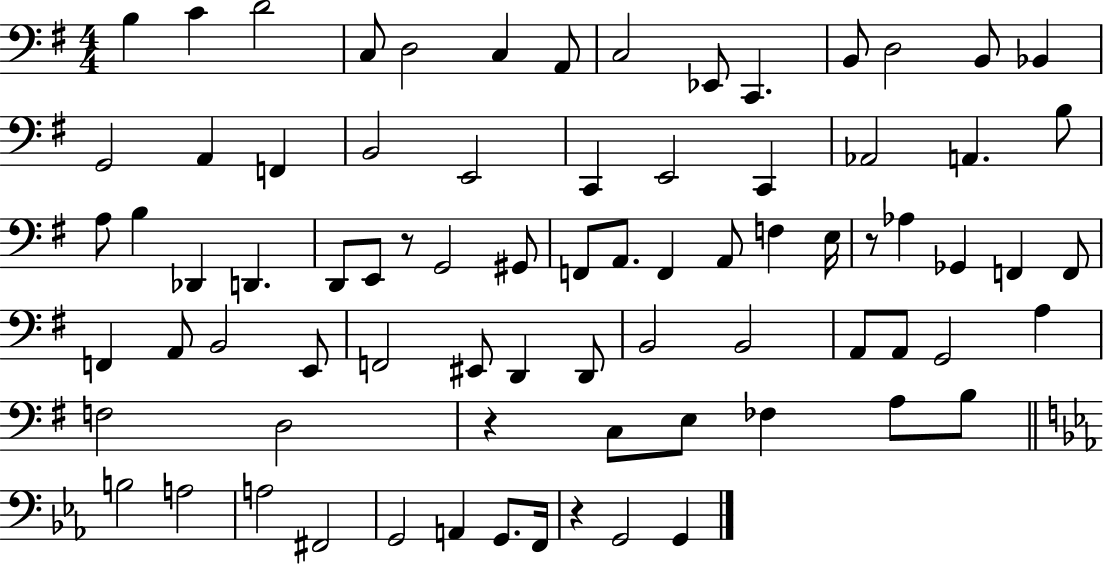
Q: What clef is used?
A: bass